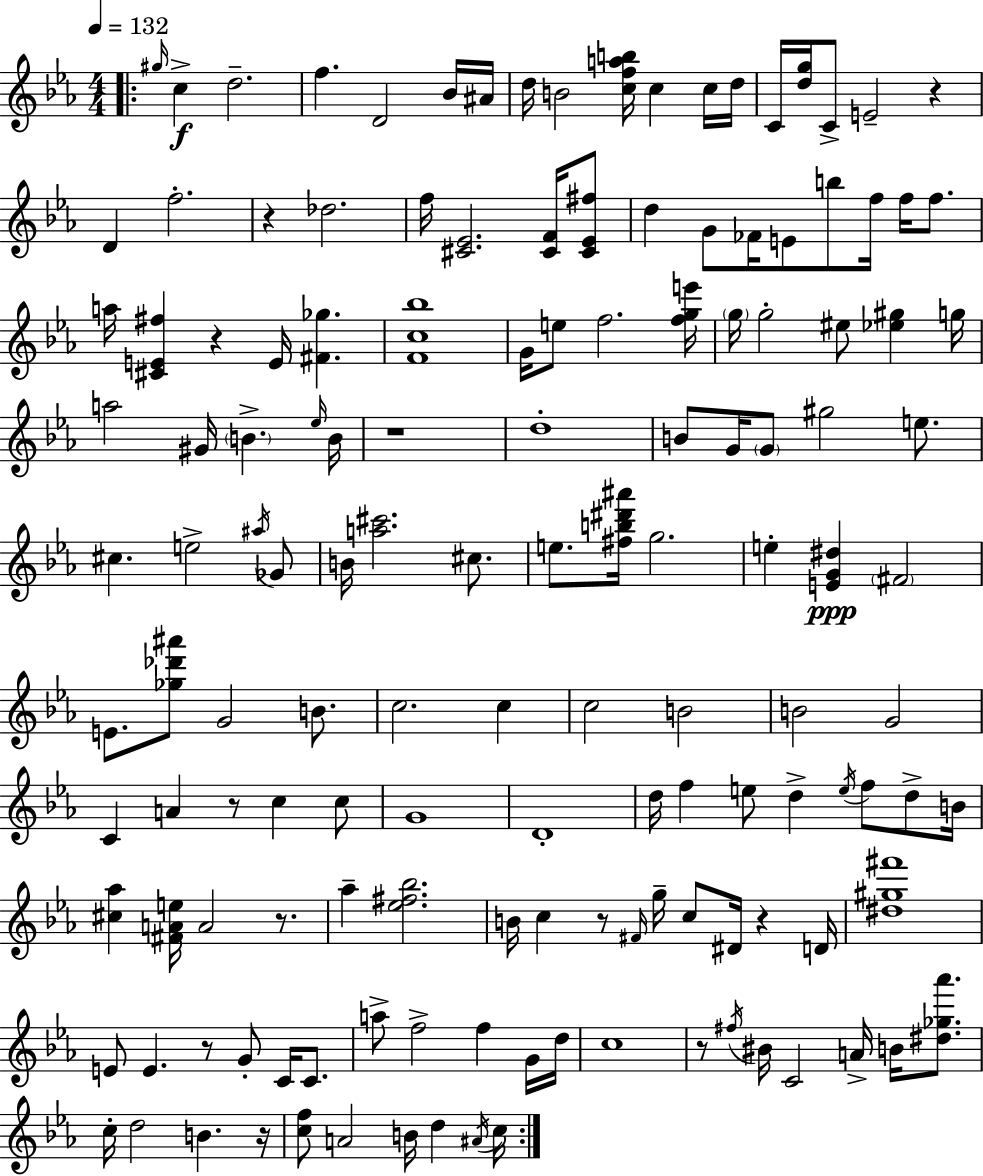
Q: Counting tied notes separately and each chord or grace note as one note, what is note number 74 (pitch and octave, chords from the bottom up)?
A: B4